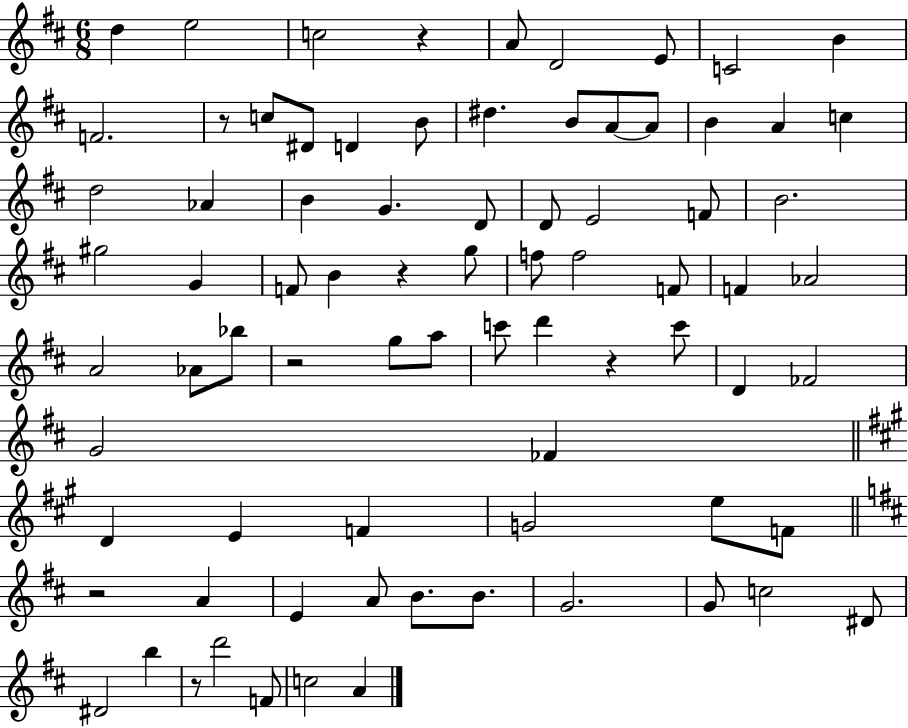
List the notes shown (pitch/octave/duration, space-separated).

D5/q E5/h C5/h R/q A4/e D4/h E4/e C4/h B4/q F4/h. R/e C5/e D#4/e D4/q B4/e D#5/q. B4/e A4/e A4/e B4/q A4/q C5/q D5/h Ab4/q B4/q G4/q. D4/e D4/e E4/h F4/e B4/h. G#5/h G4/q F4/e B4/q R/q G5/e F5/e F5/h F4/e F4/q Ab4/h A4/h Ab4/e Bb5/e R/h G5/e A5/e C6/e D6/q R/q C6/e D4/q Fb4/h G4/h Fb4/q D4/q E4/q F4/q G4/h E5/e F4/e R/h A4/q E4/q A4/e B4/e. B4/e. G4/h. G4/e C5/h D#4/e D#4/h B5/q R/e D6/h F4/e C5/h A4/q